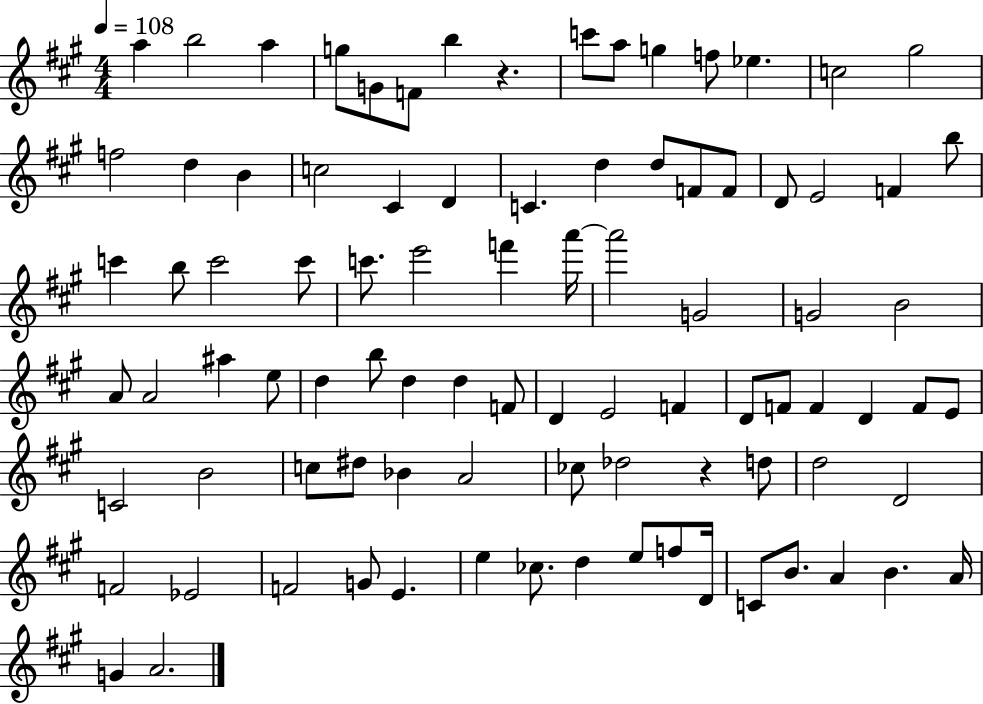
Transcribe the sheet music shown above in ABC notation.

X:1
T:
M:4/4
L:1/8
Q:1/4=108
K:A
a2 b4 a2 | =g =G =F b2 z3 | =c' a =g2 =f _e3 | =c4 g4 |
=f4 d2 B2 | =c4 ^C2 D2 | =C3 d2 d =F =F | D E4 =F2 b |
=c'2 b =c'4 =c' | =c'3/2 e'4 =f'2 a'/2- | a'4 =G4 | =G4 B4 |
A A4 ^a2 e | d2 b d2 d2 =F | D2 E4 =F2 | D =F =F2 D2 =F E |
=C4 B4 | =c ^d _B2 A4 | _c _d4 z2 =d | d4 D4 |
=F4 _E4 | =F4 =G E3 | e2 _c3/2 d2 e =f D/2 | =C B3/2 A2 B3 A/2 |
=G2 A6 |]